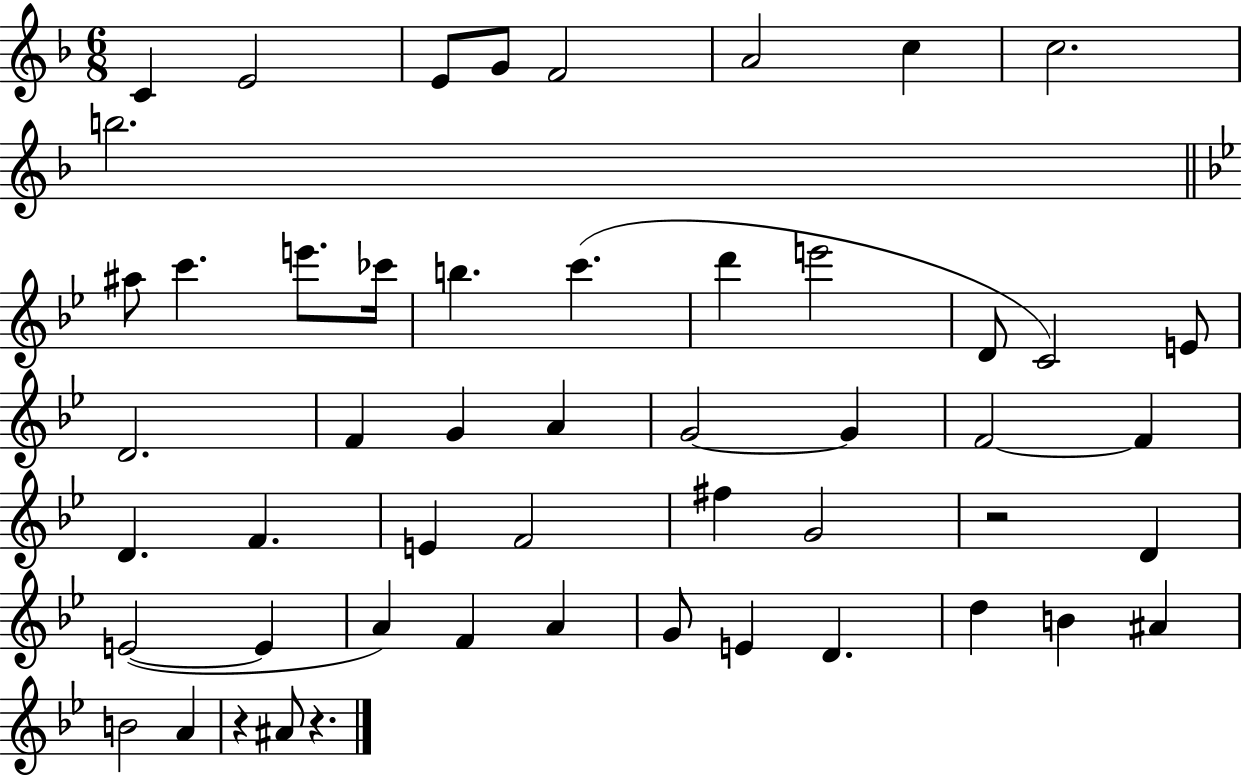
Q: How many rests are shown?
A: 3